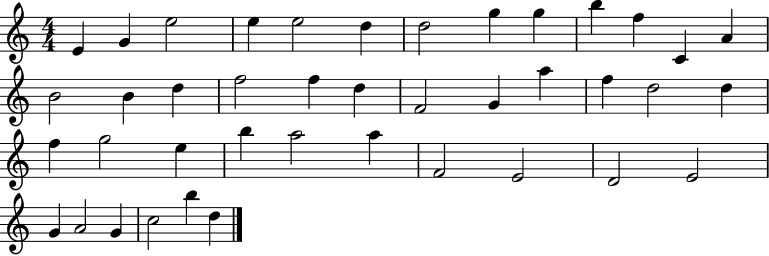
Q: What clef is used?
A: treble